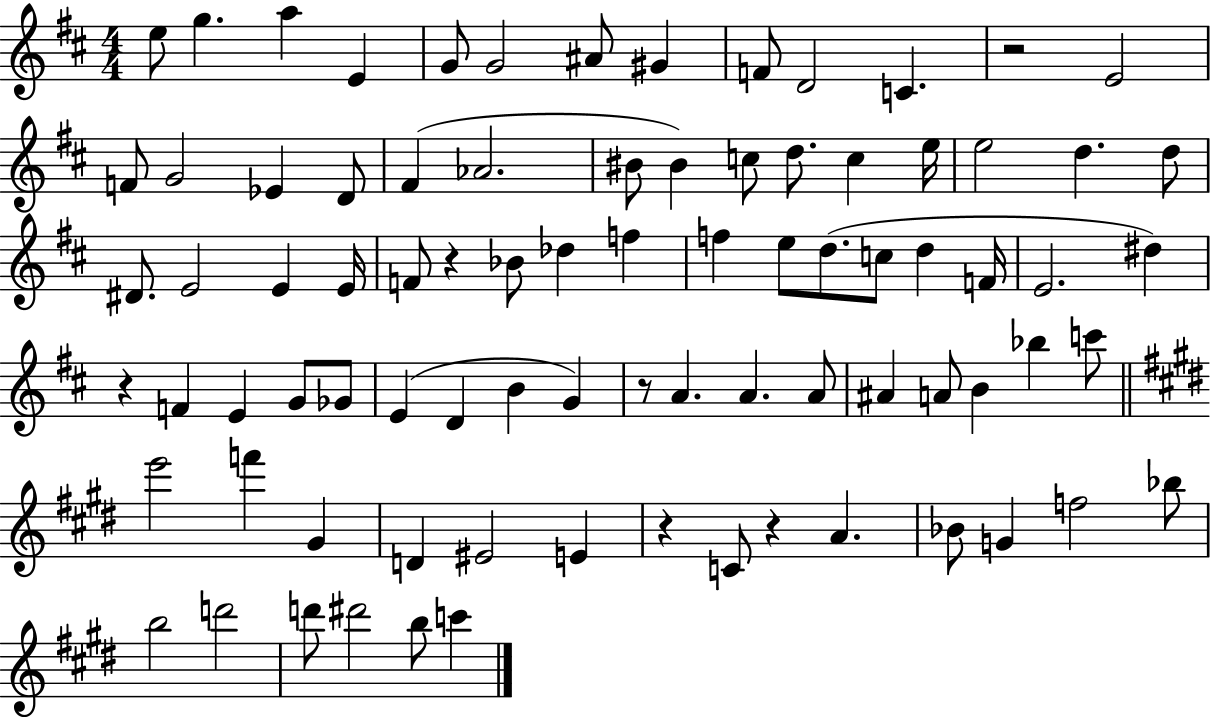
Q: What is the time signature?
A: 4/4